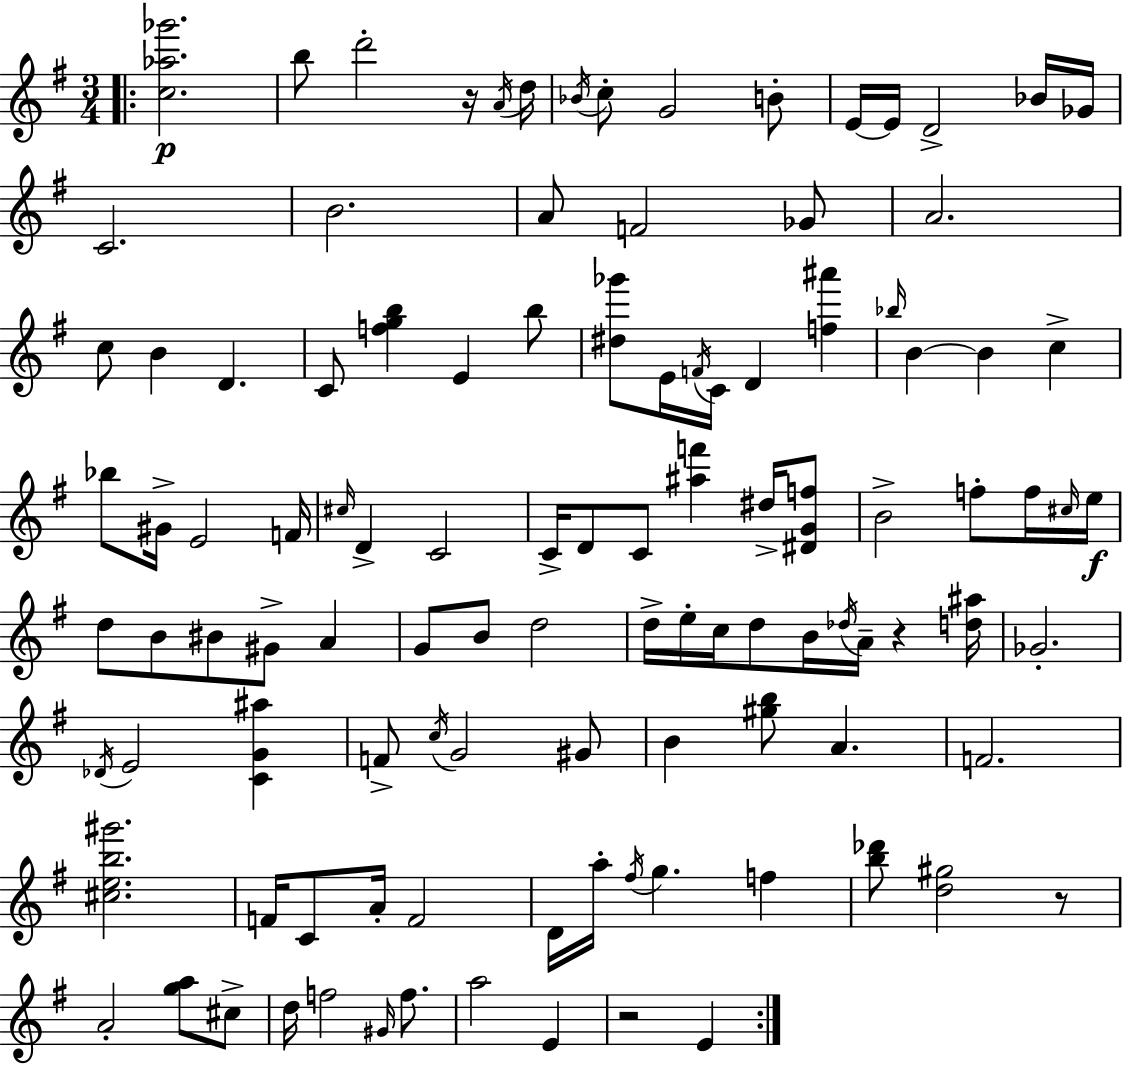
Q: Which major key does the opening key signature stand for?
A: G major